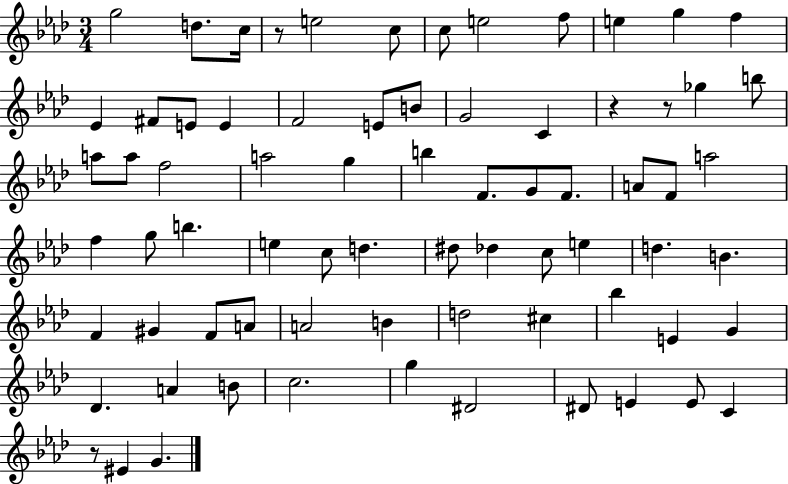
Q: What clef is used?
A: treble